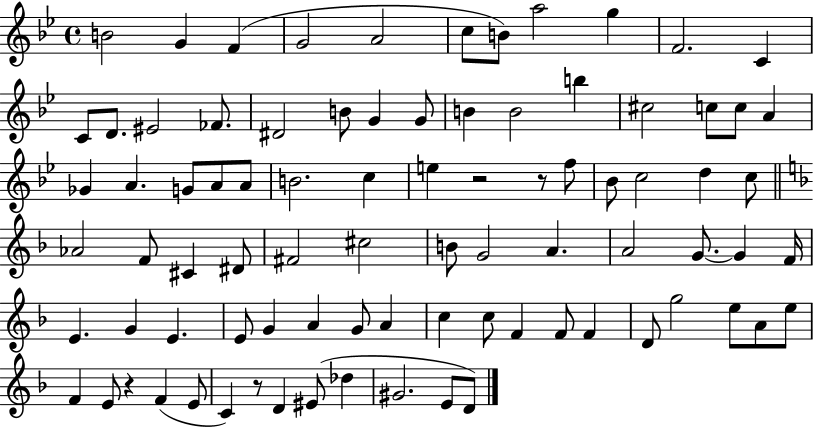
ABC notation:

X:1
T:
M:C
L:1/8
K:Bb
=B4 G2 (F2 | G4 A4 | c =B) a4 g2 | F6 C2 |
C D3/2 ^E4 _F3/2 | ^D4 =B G2 G | =B2 =B4 =b2 | ^c4 =c =c A2 |
_G2 A3 =G A A | =B6 c2 | =e2 z4 z f | B c4 d2 c ||
K:F
_A4 F ^C2 ^D | ^F4 ^c4 | =B G4 A3 | A4 G3/2- G2 F/2 |
E3 G2 E3 | E G2 A2 G A2 | c2 c F2 F F2 | D g4 e A e |
F2 E z2 (F2 E | C2) z D2 (^E _d2 | ^G6 E D) |]